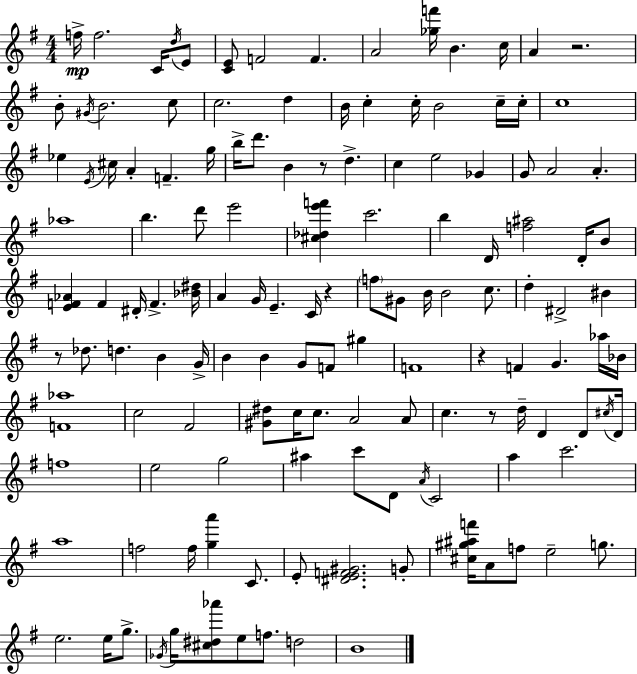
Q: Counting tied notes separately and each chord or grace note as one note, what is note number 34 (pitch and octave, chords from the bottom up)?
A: D6